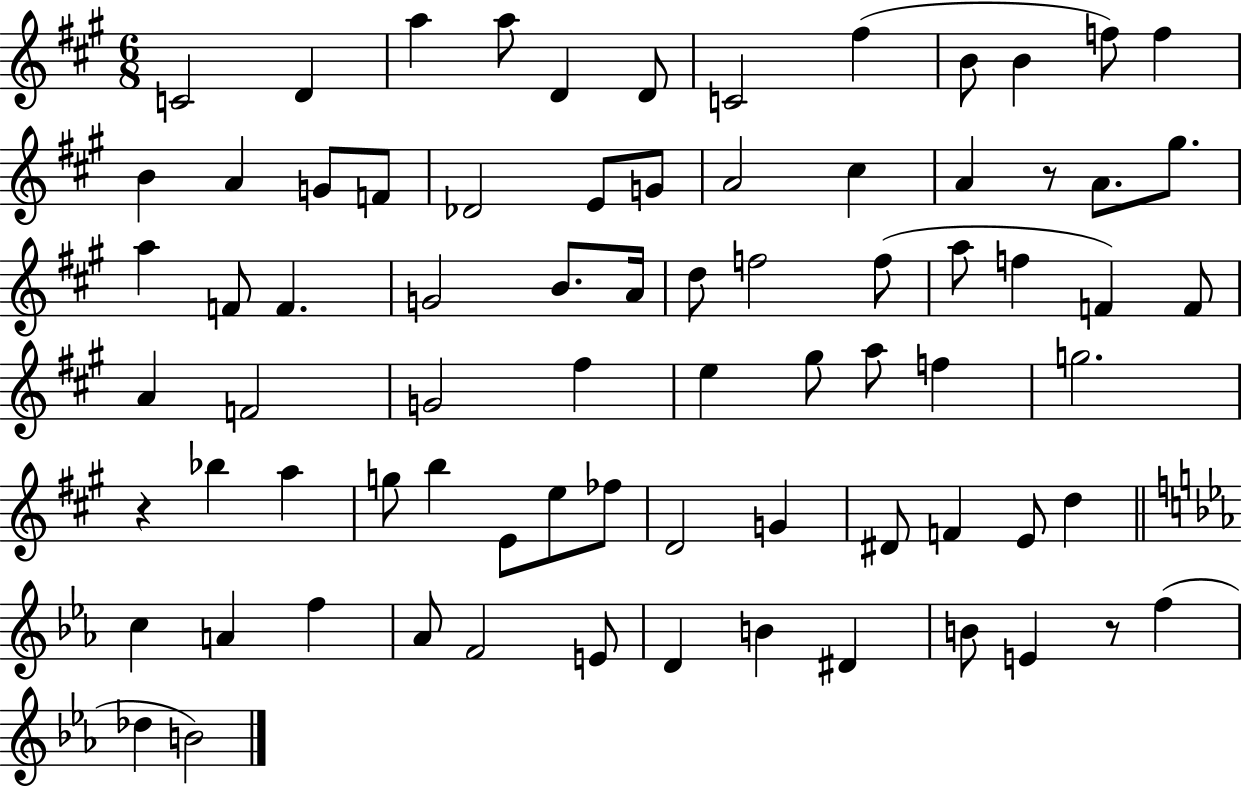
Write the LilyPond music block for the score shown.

{
  \clef treble
  \numericTimeSignature
  \time 6/8
  \key a \major
  c'2 d'4 | a''4 a''8 d'4 d'8 | c'2 fis''4( | b'8 b'4 f''8) f''4 | \break b'4 a'4 g'8 f'8 | des'2 e'8 g'8 | a'2 cis''4 | a'4 r8 a'8. gis''8. | \break a''4 f'8 f'4. | g'2 b'8. a'16 | d''8 f''2 f''8( | a''8 f''4 f'4) f'8 | \break a'4 f'2 | g'2 fis''4 | e''4 gis''8 a''8 f''4 | g''2. | \break r4 bes''4 a''4 | g''8 b''4 e'8 e''8 fes''8 | d'2 g'4 | dis'8 f'4 e'8 d''4 | \break \bar "||" \break \key ees \major c''4 a'4 f''4 | aes'8 f'2 e'8 | d'4 b'4 dis'4 | b'8 e'4 r8 f''4( | \break des''4 b'2) | \bar "|."
}